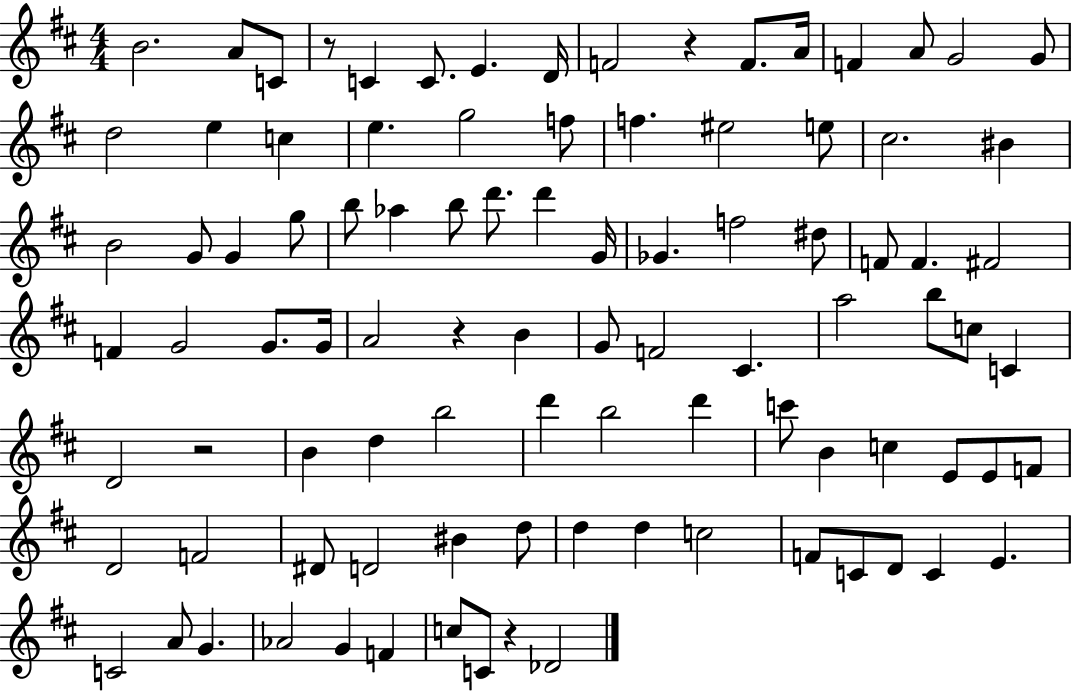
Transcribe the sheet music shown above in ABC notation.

X:1
T:
M:4/4
L:1/8
K:D
B6 A =C | z =C2 =C3/2 E3 D/2 | =F4 z2 =F3/2 A/2 | =F2 A G4 G |
d4 e2 =c2 | e3 g4 =f | =f3 ^e4 =e | c6 ^B2 |
B4 G G2 g | b _a2 b d'3/2 d'2 G/2 | _G3 =f4 ^d | =F =F3 ^F4 |
=F2 G4 G3/2 G/2 | A4 z2 B2 | G =F4 C3 | a4 b =c =C2 |
D4 z4 | B2 d2 b4 | d'2 b4 d'2 | =c' B2 =c2 E E =F |
D4 =F4 | ^D =D4 ^B2 =d | d2 d2 =c4 | =F =C D =C2 E3 |
=C4 A G3 | _A4 G2 =F2 | =c =C z2 _D4 |]